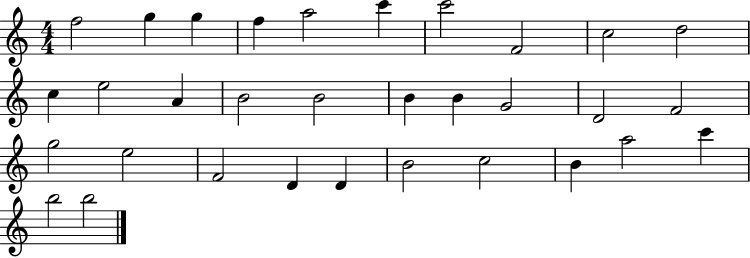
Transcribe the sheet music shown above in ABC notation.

X:1
T:
M:4/4
L:1/8
K:C
f4 g2 g2 | f2 a4 c'2 | c'4 F4 | c4 d4 |
c2 e4 A2 | B4 B4 | B2 B2 G4 | D4 F4 |
g4 e4 | F4 D2 D2 | B4 c4 | B2 a4 c'2 |
b4 b4 |]